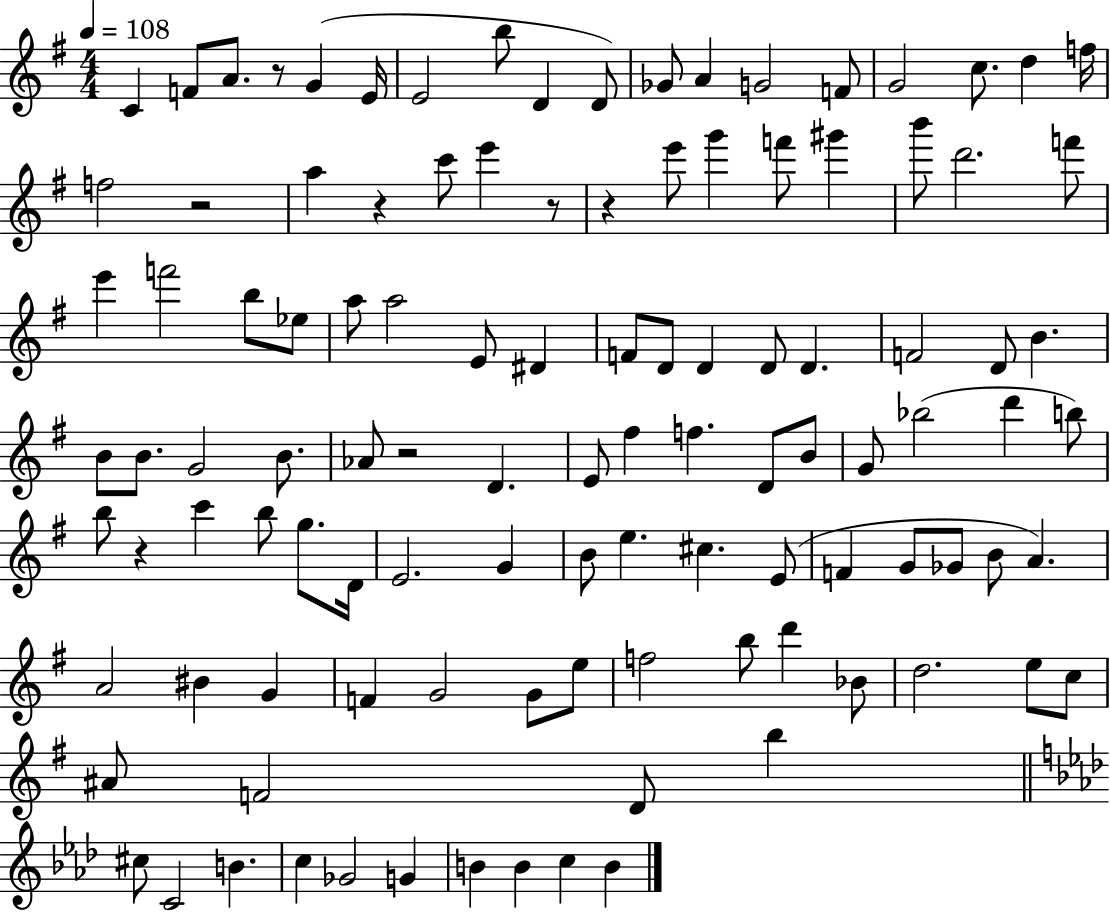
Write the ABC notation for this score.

X:1
T:
M:4/4
L:1/8
Q:1/4=108
K:G
C2 =F A3/2 z (G2 E/2 | E4 b D2 D) | _G A2 =G4 =F | G4 c3/2 d2 =f/2 |
=f4 z4 | a2 z2 c' e'2 z | z2 e' g'2 =f' ^g'2 | b' d'6 =f' |
e'2 =f'4 b _e | a a4 E ^D2 | =F D D2 D D3 | =F4 D B3 |
B B3/2 G4 B3/2 | _A z4 D3 | E f2 =f3 D B | G (_b4 d'2 =b) |
b z2 c'2 b g3/2 D/2 | E6 G2 | B e3 ^c3 (E | =F2 G _G B A3) |
A4 ^B2 G2 | =F2 G4 G e | =f4 b d'2 _B | d6 e c |
^A =F4 D b2 ||
K:Fm
^c =C4 =B3 | c2 _G4 =G2 | =B2 =B2 c2 =B2 |]